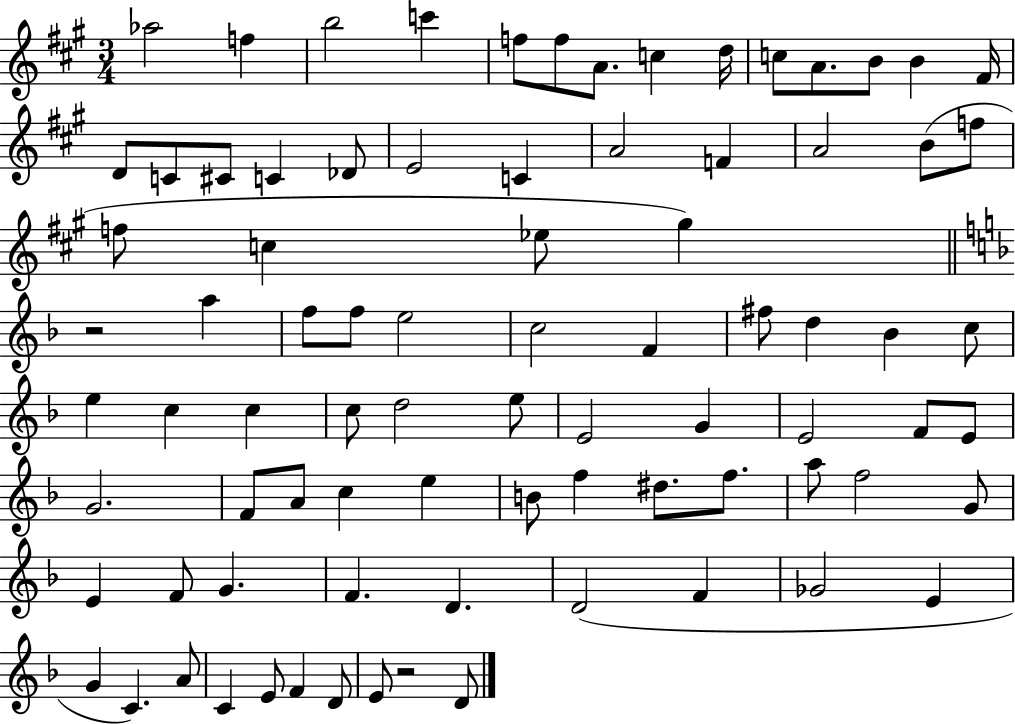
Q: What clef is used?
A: treble